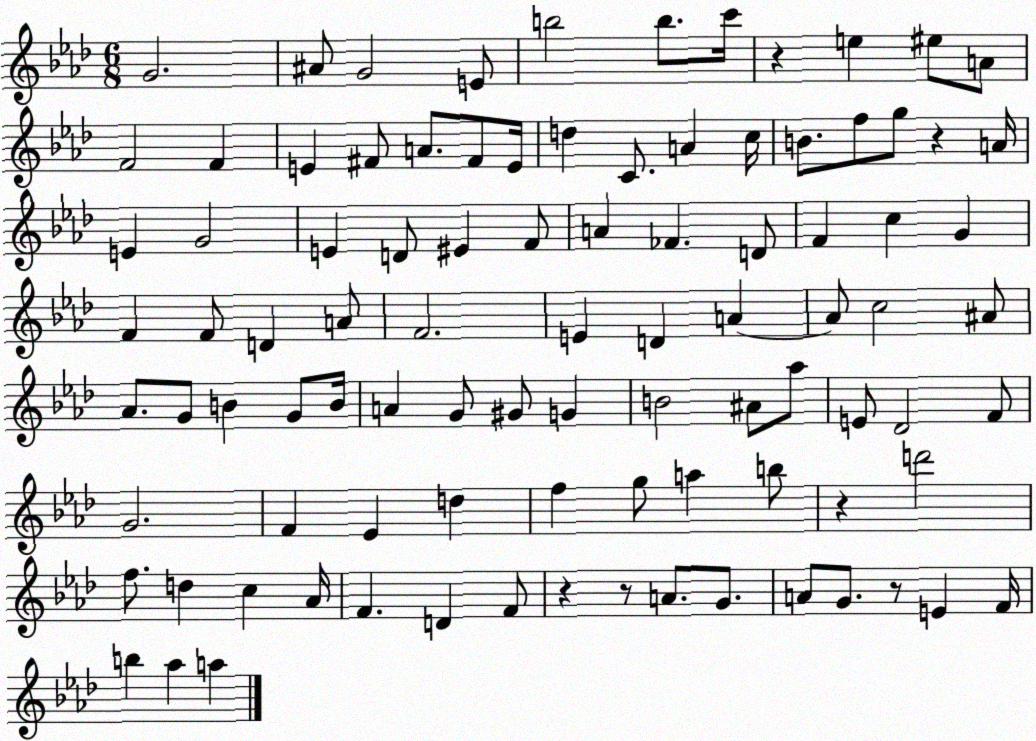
X:1
T:
M:6/8
L:1/8
K:Ab
G6 | ^A G4 =E | =b4 =b3/2 c'/2 | z2 =e2 ^e =A |
F4 F2 | =E2 ^F =A3/2 ^F =E/2 | =d2 C3/2 =A2 c/2 | =B3/2 f g z2 =A/2 |
=E2 G4 | =E2 =D ^E2 F | =A2 _F3 =D | F2 c2 G2 |
F2 F =D2 =A | F6 | =E2 =D2 =A2- | =A c4 ^A |
A3/2 G =B2 G =B/2 | =A2 G ^G =G2 | =B4 ^A _a | =E D4 F |
G6 | F2 E2 =d2 | f2 g =a2 =b | z2 =d'4 |
f3/2 =d2 c2 A/2 | F3 =D2 F | z2 z =A3/2 G3/2 | =A G3/2 z =E2 F/2 |
=b2 a2 =a2 |]